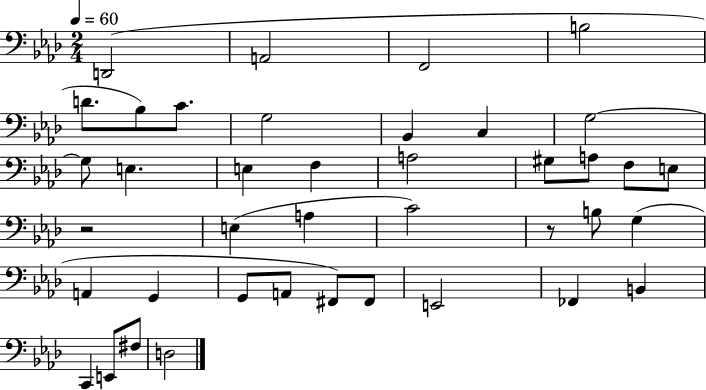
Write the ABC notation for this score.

X:1
T:
M:2/4
L:1/8
Q:1/4=60
K:Ab clef=bass
(=D,,4 | =A,,4 | F,,4 | =B,4 |
=D3/2 B,) C3/2 | G,4 | B,,2 C,2 | G,4- |
G, =E,3 | =E,2 F,2 | =A,4 | ^G, =A, F, =E, |
z4 | (=E,2 =A,2 | C4) | z =B, (G,2 |
=A,,2 G,,2 | G,, =A,, ^F,,) ^F,, | =E,,4 | _F,,2 =B,,2 |
C,,2 =E,, ^F, | =D,4 |]